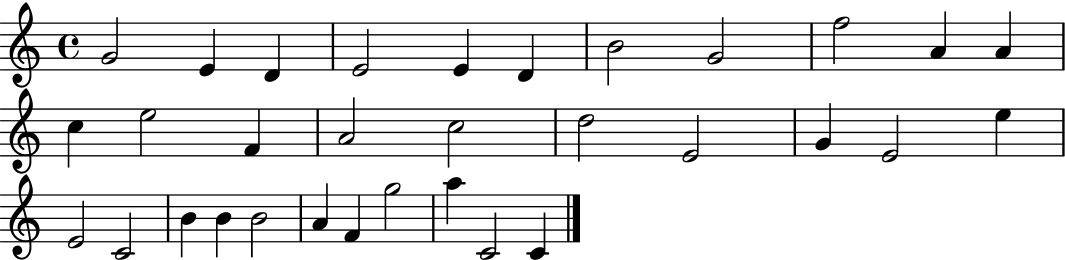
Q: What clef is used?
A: treble